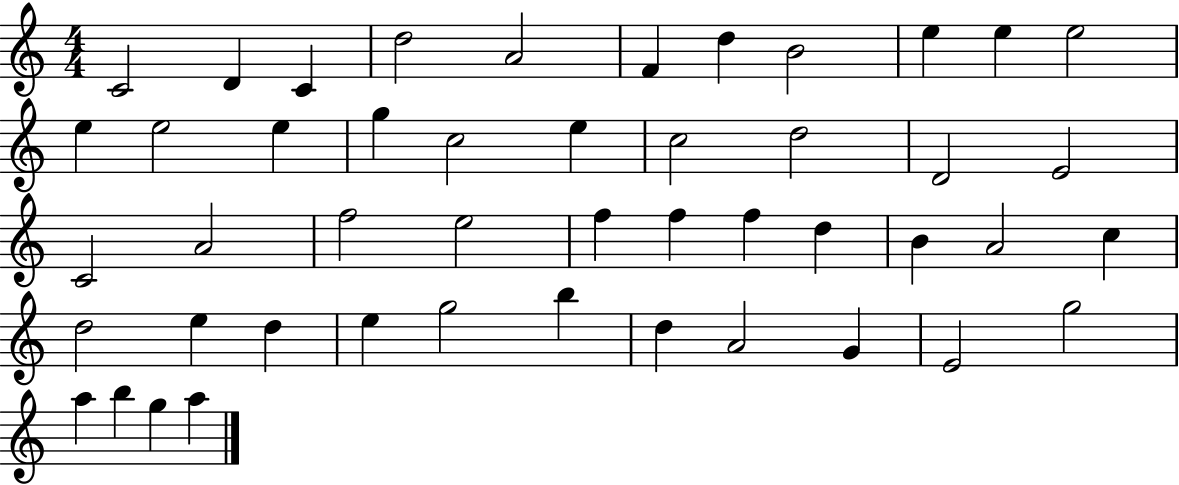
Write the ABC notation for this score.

X:1
T:
M:4/4
L:1/8
K:C
C4 D2 C2 | d4 A4 | F2 d2 B4 | e2 e2 e4 |
e2 e4 e2 | g2 c4 e2 | c4 d4 | D4 E4 |
C4 A4 | f4 e4 | f2 f2 f2 d2 | B2 A4 c2 |
d4 e2 d2 | e2 g4 b2 | d2 A4 G2 | E4 g4 |
a2 b2 g2 a2 |]